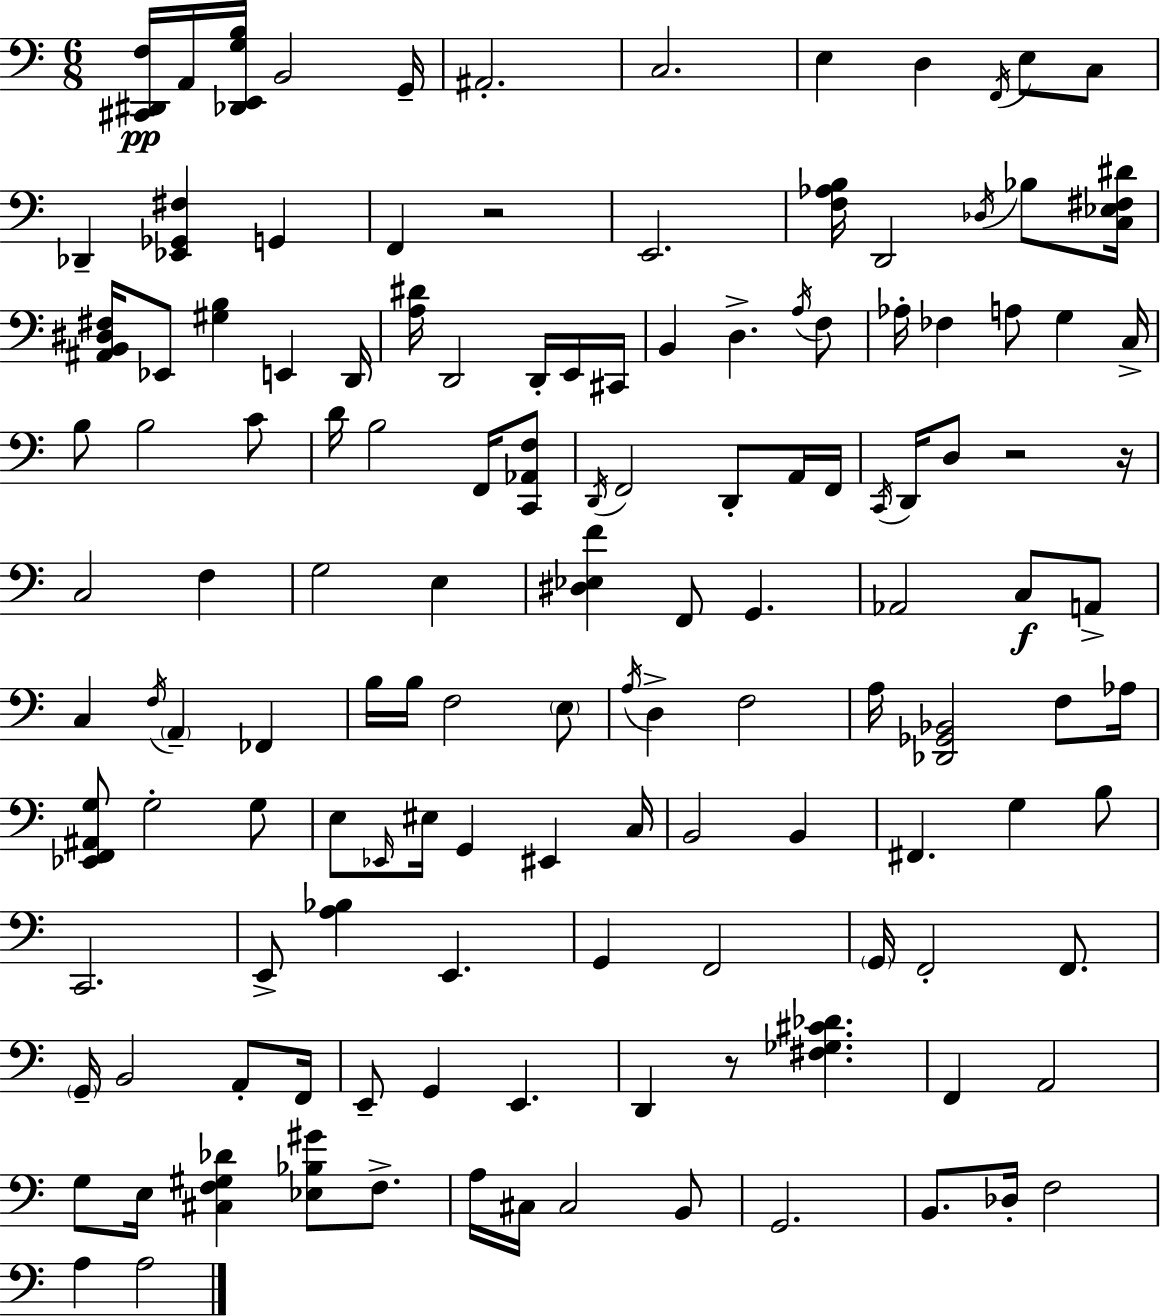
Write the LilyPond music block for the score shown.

{
  \clef bass
  \numericTimeSignature
  \time 6/8
  \key c \major
  <cis, dis, f>16\pp a,16 <des, e, g b>16 b,2 g,16-- | ais,2.-. | c2. | e4 d4 \acciaccatura { f,16 } e8 c8 | \break des,4-- <ees, ges, fis>4 g,4 | f,4 r2 | e,2. | <f aes b>16 d,2 \acciaccatura { des16 } bes8 <c ees fis dis'>16 | \break <ais, b, dis fis>16 ees,8 <gis b>4 e,4 d,16 | <a dis'>16 d,2 d,16-. e,16 cis,16 | b,4 d4.-> \acciaccatura { a16 } f8 | aes16-. fes4 a8 g4 c16-> | \break b8 b2 c'8 | d'16 b2 f,16 <c, aes, f>8 | \acciaccatura { d,16 } f,2 d,8-. a,16 f,16 | \acciaccatura { c,16 } d,16 d8 r2 r16 | \break c2 f4 | g2 e4 | <dis ees f'>4 f,8 g,4. | aes,2 c8\f a,8-> | \break c4 \acciaccatura { f16 } \parenthesize a,4-- fes,4 | b16 b16 f2 \parenthesize e8 | \acciaccatura { a16 } d4-> f2 | a16 <des, ges, bes,>2 f8 aes16 | \break <ees, f, ais, g>8 g2-. g8 | e8 \grace { ees,16 } eis16 g,4 eis,4 c16 | b,2 b,4 | fis,4. g4 b8 | \break c,2. | e,8-> <a bes>4 e,4. | g,4 f,2 | \parenthesize g,16 f,2-. f,8. | \break \parenthesize g,16-- b,2 a,8-. f,16 | e,8-- g,4 e,4. | d,4 r8 <fis ges cis' des'>4. | f,4 a,2 | \break g8 e16 <cis f gis des'>4 <ees bes gis'>8 f8.-> | a16 cis16 cis2 b,8 | g,2. | b,8. des16-. f2 | \break a4 a2 | \bar "|."
}